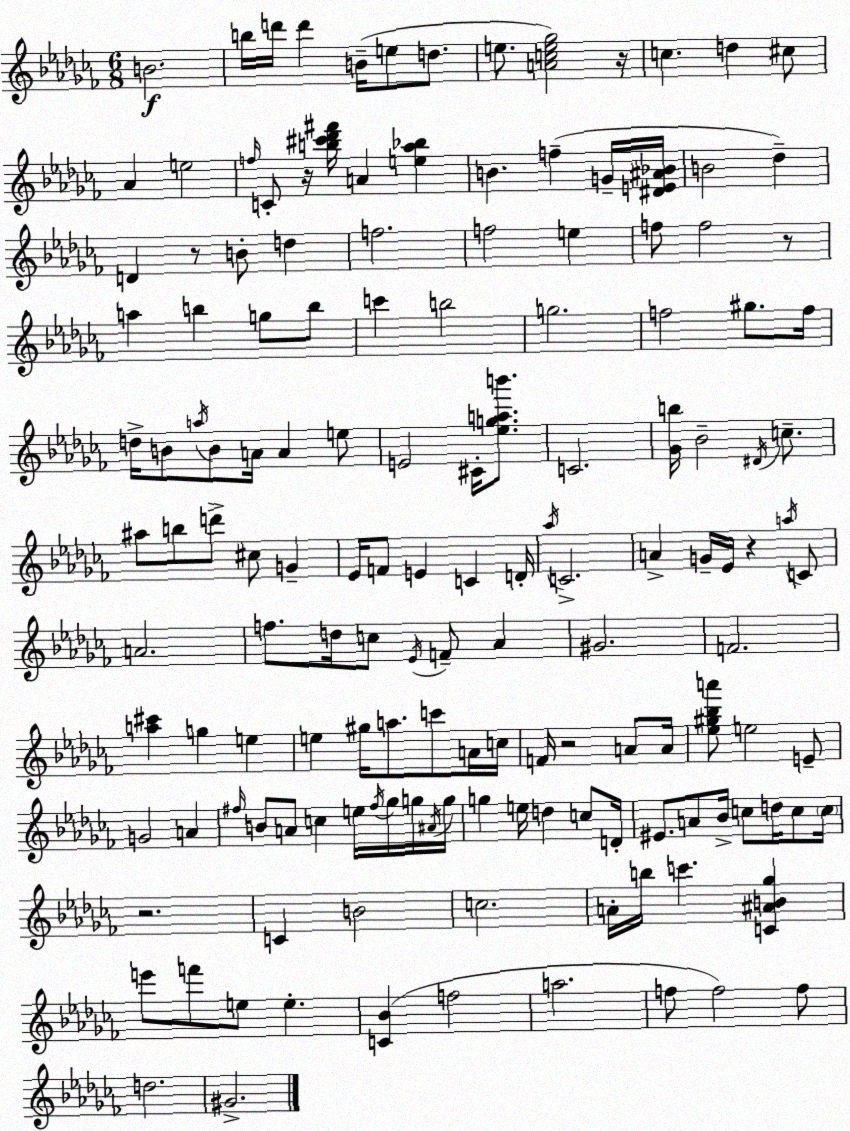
X:1
T:
M:6/8
L:1/8
K:Abm
!f!=B6 | =b/2 =d'/2 =d'2 (!tenuto!=B/2 =e =d3/2 | =e3/2 [=A=c=eg]4) z/2 | =c3 =d2 ^c |
A2 =e4 | {=f/2} .=C z/2 [=b^c'd'^f']/2 =A2 [=e_a_b]2 | =B3 (!tenuto!=f2 !tenuto!=G/2 [^D=E^A_B]/2 | =B4 !tenuto!d2) |
=D2 z .=B =d2 | =f6 | =f4 =e2 | =f =f4 z |
=a2 =b2 =g =b | =c'2 =b4 | =g6 | =f4 ^g3/2 =f/2 |
!accent!=d/2 =B {/=a/2} =B =A/2 =A2 =e | =E4 .^C/2 [_e=g=a=b']3/2 | =C6 | [G=b]/2 !tenuto!_B4 {/^D/2} !tenuto!=c3/2 |
^a =b !accent!=d' ^c !tenuto!=G2 | E/2 =F =E2 =C2 .=D/2 | {/a/2} !accent!=C6 | !accent!=A2 !tenuto!=G/2 E/2 z2 {/=a/2} =C |
=A6 | =f3/2 =d/2 =c {/E/2} !tenuto!=F A2 | ^G6 | =F6 |
[=a^c']2 =g2 =e2 | =e2 ^g/2 =a3/2 =c' =A/2 =c/2 | =F/2 z4 =A =A/2 | [e^gb=a'] =e4 !tenuto!=E |
=G4 =A2 | {^f/2} =B =A =c2 =e/2 {/^f/2} g/2 =g/2 {/^A/2} =g/2 | =g2 =e/2 =d2 =c .=D/2 | ^E3/2 =A !accent!B/2 =c =d/2 =c =c/2 |
z6 | =C2 =B4 | =c6 | .=A/2 =b/2 =c'3 [=C^A=Bg]2 |
=e' =f' =e .=e3 | ([=CB]2 =f4 | =a6 | =f =f4) =f |
=d6 | !accent!^G6 |]